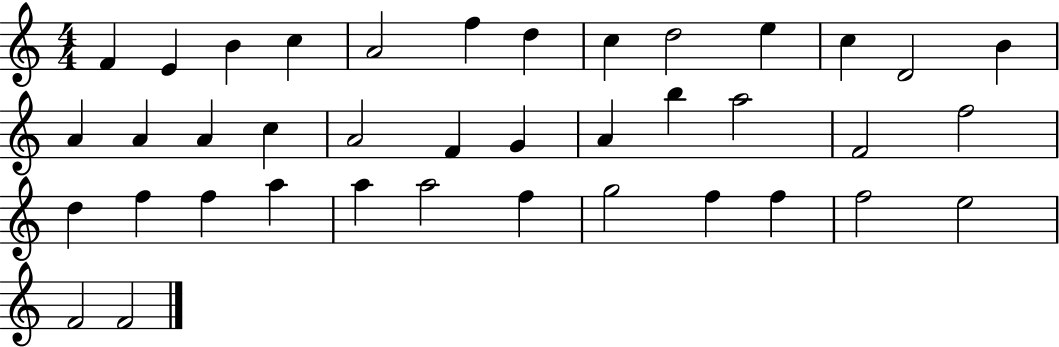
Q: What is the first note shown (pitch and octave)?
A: F4